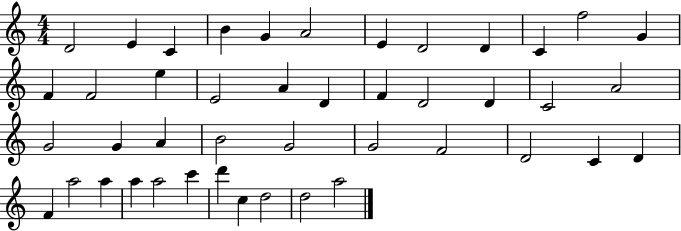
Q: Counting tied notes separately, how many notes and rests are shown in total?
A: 44